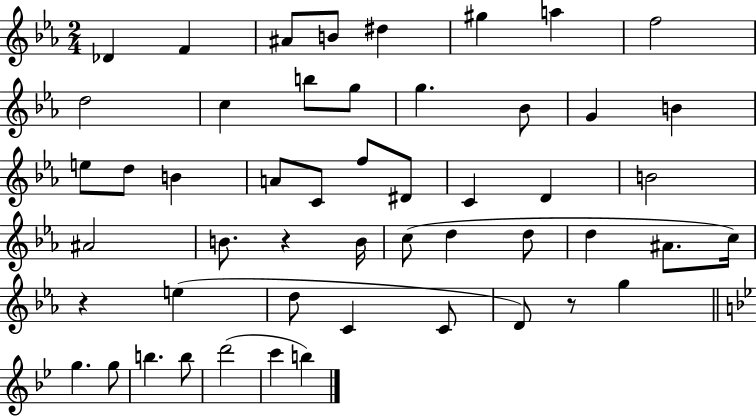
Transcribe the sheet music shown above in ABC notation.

X:1
T:
M:2/4
L:1/8
K:Eb
_D2 F2 | ^A =B ^d2 | ^g2 =a2 | f4 |
d4 | c2 =b g | g3 B | G2 =B2 |
=e d =B2 | =A C f ^D | C2 D2 | =B4 |
^A4 | =B3/2 z2 =B/2 | (c d2 d | d2 ^A3/2 c/2) |
z2 (=e2 | d C2 C | D) z g2 ||
K:Gm
g3 g | =b3 =b | (d'4 | c'2 =b2) |]